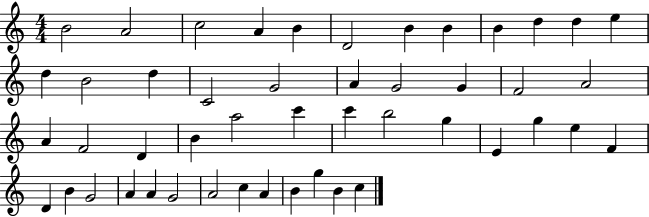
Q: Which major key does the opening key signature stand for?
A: C major